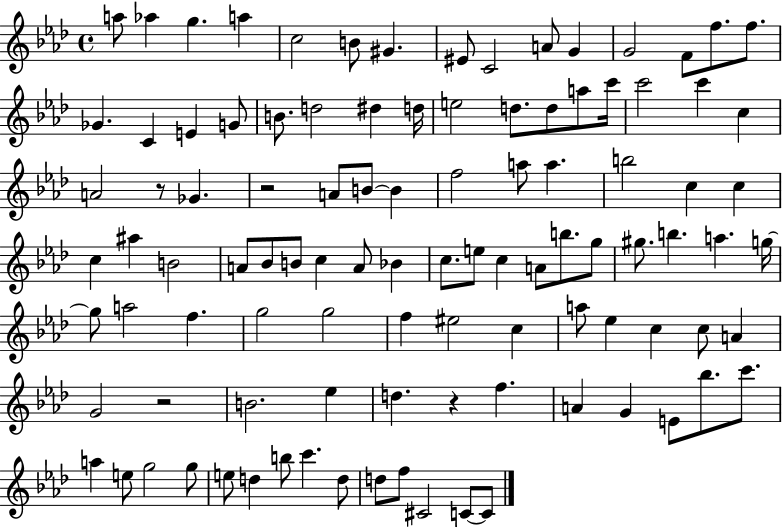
{
  \clef treble
  \time 4/4
  \defaultTimeSignature
  \key aes \major
  a''8 aes''4 g''4. a''4 | c''2 b'8 gis'4. | eis'8 c'2 a'8 g'4 | g'2 f'8 f''8. f''8. | \break ges'4. c'4 e'4 g'8 | b'8. d''2 dis''4 d''16 | e''2 d''8. d''8 a''8 c'''16 | c'''2 c'''4 c''4 | \break a'2 r8 ges'4. | r2 a'8 b'8~ b'4 | f''2 a''8 a''4. | b''2 c''4 c''4 | \break c''4 ais''4 b'2 | a'8 bes'8 b'8 c''4 a'8 bes'4 | c''8. e''8 c''4 a'8 b''8. g''8 | gis''8. b''4. a''4. g''16~ | \break g''8 a''2 f''4. | g''2 g''2 | f''4 eis''2 c''4 | a''8 ees''4 c''4 c''8 a'4 | \break g'2 r2 | b'2. ees''4 | d''4. r4 f''4. | a'4 g'4 e'8 bes''8. c'''8. | \break a''4 e''8 g''2 g''8 | e''8 d''4 b''8 c'''4. d''8 | d''8 f''8 cis'2 c'8~ c'8 | \bar "|."
}